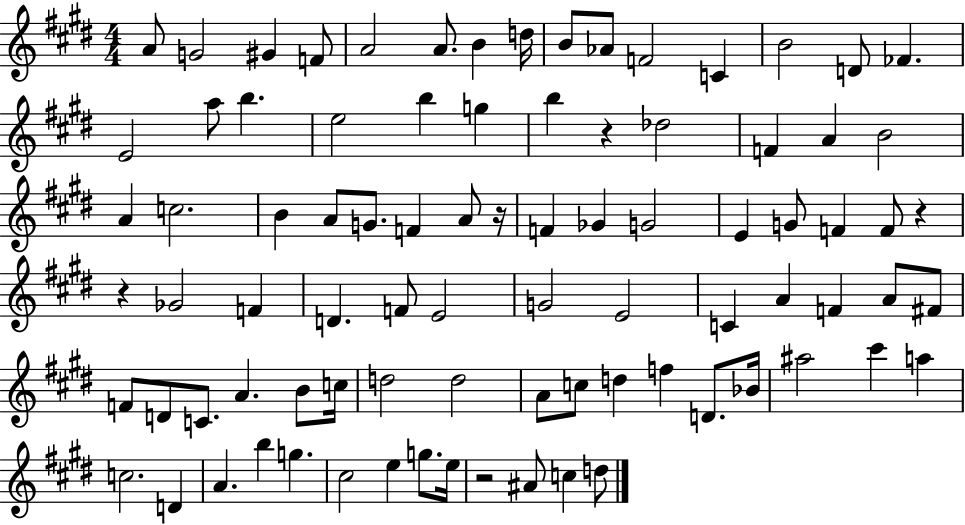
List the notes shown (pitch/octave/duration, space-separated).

A4/e G4/h G#4/q F4/e A4/h A4/e. B4/q D5/s B4/e Ab4/e F4/h C4/q B4/h D4/e Fb4/q. E4/h A5/e B5/q. E5/h B5/q G5/q B5/q R/q Db5/h F4/q A4/q B4/h A4/q C5/h. B4/q A4/e G4/e. F4/q A4/e R/s F4/q Gb4/q G4/h E4/q G4/e F4/q F4/e R/q R/q Gb4/h F4/q D4/q. F4/e E4/h G4/h E4/h C4/q A4/q F4/q A4/e F#4/e F4/e D4/e C4/e. A4/q. B4/e C5/s D5/h D5/h A4/e C5/e D5/q F5/q D4/e. Bb4/s A#5/h C#6/q A5/q C5/h. D4/q A4/q. B5/q G5/q. C#5/h E5/q G5/e. E5/s R/h A#4/e C5/q D5/e